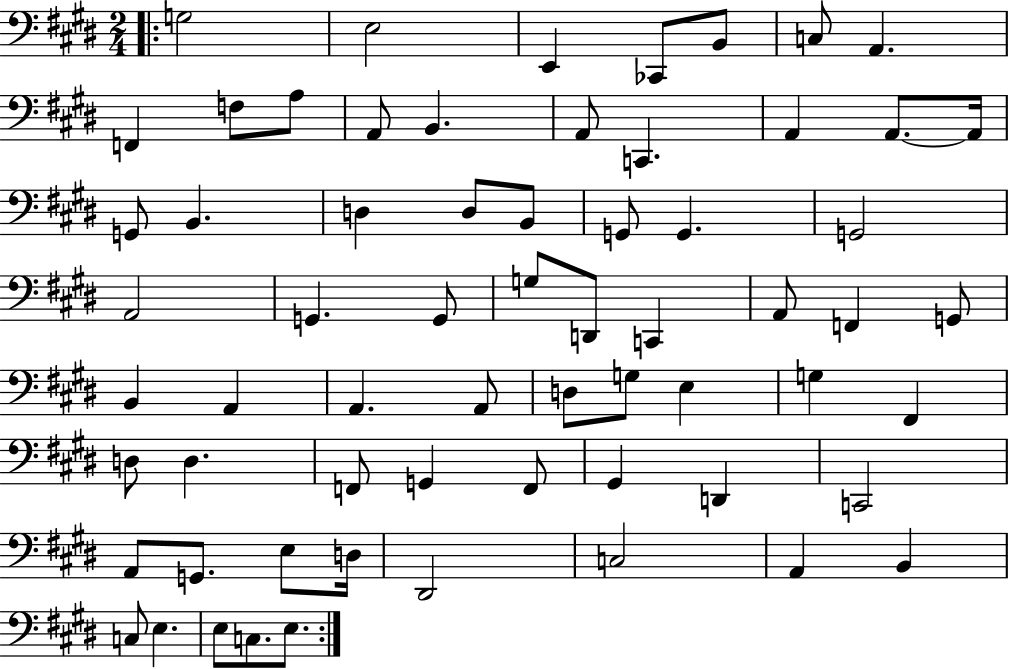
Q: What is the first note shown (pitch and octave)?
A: G3